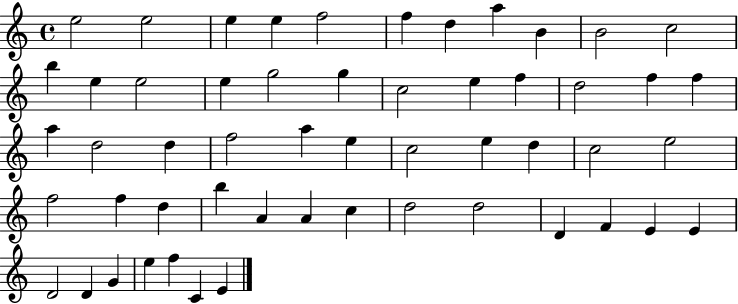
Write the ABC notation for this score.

X:1
T:
M:C
L:1/8
K:C
e4 e4 | e2 e2 f4 | f2 d2 a2 B2 | B4 c4 |
b2 e2 e4 | e2 g4 g2 | c4 e2 f2 | d4 f2 f2 |
a2 d4 d2 | f4 a2 e2 | c4 e2 d2 | c4 e4 |
f4 f2 d2 | b2 A2 A2 c2 | d4 d4 | D2 F2 E2 E2 |
D4 D2 G2 | e2 f2 C2 E2 |]